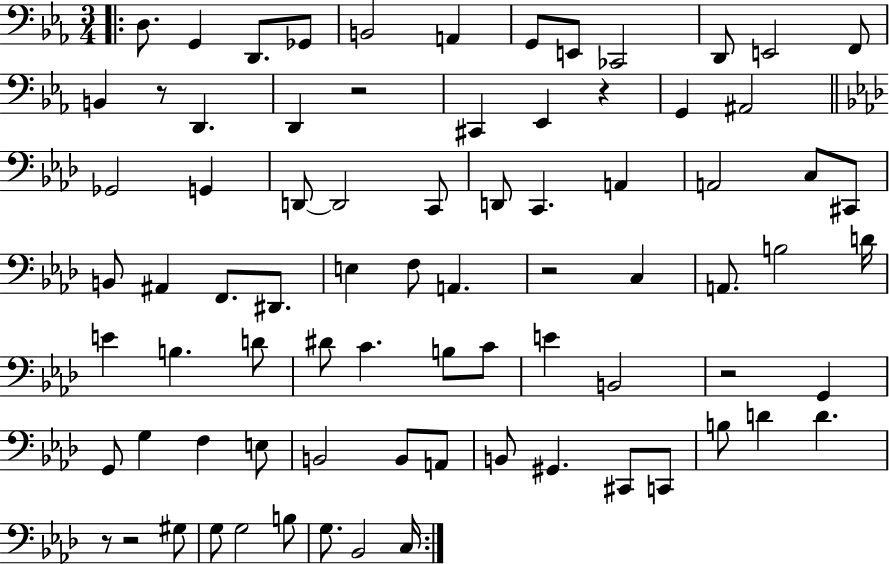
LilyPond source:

{
  \clef bass
  \numericTimeSignature
  \time 3/4
  \key ees \major
  \repeat volta 2 { \bar ".|:" d8. g,4 d,8. ges,8 | b,2 a,4 | g,8 e,8 ces,2 | d,8 e,2 f,8 | \break b,4 r8 d,4. | d,4 r2 | cis,4 ees,4 r4 | g,4 ais,2 | \break \bar "||" \break \key aes \major ges,2 g,4 | d,8~ d,2 c,8 | d,8 c,4. a,4 | a,2 c8 cis,8 | \break b,8 ais,4 f,8. dis,8. | e4 f8 a,4. | r2 c4 | a,8. b2 d'16 | \break e'4 b4. d'8 | dis'8 c'4. b8 c'8 | e'4 b,2 | r2 g,4 | \break g,8 g4 f4 e8 | b,2 b,8 a,8 | b,8 gis,4. cis,8 c,8 | b8 d'4 d'4. | \break r8 r2 gis8 | g8 g2 b8 | g8. bes,2 c16 | }
}